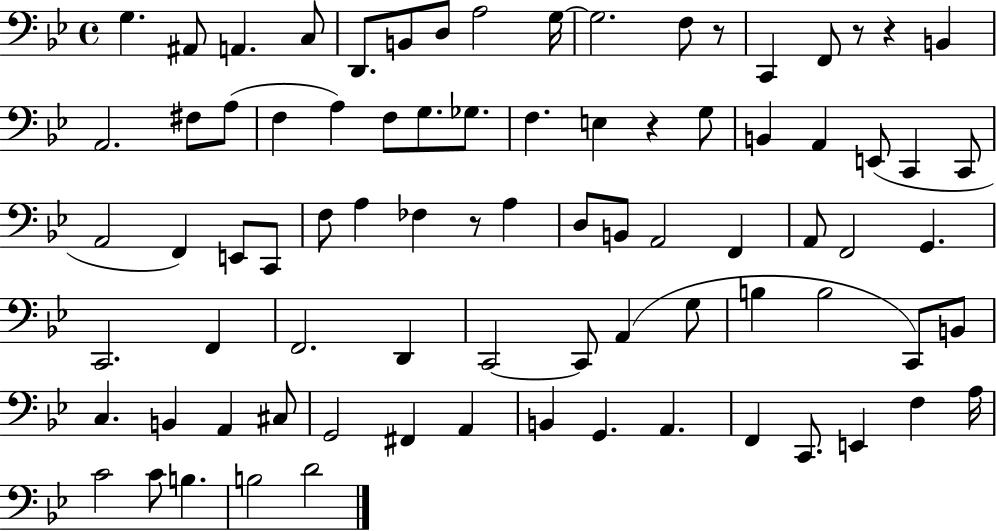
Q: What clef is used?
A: bass